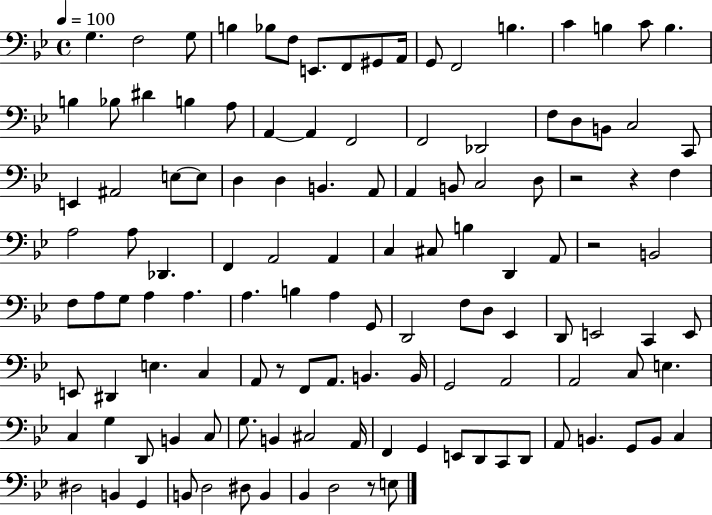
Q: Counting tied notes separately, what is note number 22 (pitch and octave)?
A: A3